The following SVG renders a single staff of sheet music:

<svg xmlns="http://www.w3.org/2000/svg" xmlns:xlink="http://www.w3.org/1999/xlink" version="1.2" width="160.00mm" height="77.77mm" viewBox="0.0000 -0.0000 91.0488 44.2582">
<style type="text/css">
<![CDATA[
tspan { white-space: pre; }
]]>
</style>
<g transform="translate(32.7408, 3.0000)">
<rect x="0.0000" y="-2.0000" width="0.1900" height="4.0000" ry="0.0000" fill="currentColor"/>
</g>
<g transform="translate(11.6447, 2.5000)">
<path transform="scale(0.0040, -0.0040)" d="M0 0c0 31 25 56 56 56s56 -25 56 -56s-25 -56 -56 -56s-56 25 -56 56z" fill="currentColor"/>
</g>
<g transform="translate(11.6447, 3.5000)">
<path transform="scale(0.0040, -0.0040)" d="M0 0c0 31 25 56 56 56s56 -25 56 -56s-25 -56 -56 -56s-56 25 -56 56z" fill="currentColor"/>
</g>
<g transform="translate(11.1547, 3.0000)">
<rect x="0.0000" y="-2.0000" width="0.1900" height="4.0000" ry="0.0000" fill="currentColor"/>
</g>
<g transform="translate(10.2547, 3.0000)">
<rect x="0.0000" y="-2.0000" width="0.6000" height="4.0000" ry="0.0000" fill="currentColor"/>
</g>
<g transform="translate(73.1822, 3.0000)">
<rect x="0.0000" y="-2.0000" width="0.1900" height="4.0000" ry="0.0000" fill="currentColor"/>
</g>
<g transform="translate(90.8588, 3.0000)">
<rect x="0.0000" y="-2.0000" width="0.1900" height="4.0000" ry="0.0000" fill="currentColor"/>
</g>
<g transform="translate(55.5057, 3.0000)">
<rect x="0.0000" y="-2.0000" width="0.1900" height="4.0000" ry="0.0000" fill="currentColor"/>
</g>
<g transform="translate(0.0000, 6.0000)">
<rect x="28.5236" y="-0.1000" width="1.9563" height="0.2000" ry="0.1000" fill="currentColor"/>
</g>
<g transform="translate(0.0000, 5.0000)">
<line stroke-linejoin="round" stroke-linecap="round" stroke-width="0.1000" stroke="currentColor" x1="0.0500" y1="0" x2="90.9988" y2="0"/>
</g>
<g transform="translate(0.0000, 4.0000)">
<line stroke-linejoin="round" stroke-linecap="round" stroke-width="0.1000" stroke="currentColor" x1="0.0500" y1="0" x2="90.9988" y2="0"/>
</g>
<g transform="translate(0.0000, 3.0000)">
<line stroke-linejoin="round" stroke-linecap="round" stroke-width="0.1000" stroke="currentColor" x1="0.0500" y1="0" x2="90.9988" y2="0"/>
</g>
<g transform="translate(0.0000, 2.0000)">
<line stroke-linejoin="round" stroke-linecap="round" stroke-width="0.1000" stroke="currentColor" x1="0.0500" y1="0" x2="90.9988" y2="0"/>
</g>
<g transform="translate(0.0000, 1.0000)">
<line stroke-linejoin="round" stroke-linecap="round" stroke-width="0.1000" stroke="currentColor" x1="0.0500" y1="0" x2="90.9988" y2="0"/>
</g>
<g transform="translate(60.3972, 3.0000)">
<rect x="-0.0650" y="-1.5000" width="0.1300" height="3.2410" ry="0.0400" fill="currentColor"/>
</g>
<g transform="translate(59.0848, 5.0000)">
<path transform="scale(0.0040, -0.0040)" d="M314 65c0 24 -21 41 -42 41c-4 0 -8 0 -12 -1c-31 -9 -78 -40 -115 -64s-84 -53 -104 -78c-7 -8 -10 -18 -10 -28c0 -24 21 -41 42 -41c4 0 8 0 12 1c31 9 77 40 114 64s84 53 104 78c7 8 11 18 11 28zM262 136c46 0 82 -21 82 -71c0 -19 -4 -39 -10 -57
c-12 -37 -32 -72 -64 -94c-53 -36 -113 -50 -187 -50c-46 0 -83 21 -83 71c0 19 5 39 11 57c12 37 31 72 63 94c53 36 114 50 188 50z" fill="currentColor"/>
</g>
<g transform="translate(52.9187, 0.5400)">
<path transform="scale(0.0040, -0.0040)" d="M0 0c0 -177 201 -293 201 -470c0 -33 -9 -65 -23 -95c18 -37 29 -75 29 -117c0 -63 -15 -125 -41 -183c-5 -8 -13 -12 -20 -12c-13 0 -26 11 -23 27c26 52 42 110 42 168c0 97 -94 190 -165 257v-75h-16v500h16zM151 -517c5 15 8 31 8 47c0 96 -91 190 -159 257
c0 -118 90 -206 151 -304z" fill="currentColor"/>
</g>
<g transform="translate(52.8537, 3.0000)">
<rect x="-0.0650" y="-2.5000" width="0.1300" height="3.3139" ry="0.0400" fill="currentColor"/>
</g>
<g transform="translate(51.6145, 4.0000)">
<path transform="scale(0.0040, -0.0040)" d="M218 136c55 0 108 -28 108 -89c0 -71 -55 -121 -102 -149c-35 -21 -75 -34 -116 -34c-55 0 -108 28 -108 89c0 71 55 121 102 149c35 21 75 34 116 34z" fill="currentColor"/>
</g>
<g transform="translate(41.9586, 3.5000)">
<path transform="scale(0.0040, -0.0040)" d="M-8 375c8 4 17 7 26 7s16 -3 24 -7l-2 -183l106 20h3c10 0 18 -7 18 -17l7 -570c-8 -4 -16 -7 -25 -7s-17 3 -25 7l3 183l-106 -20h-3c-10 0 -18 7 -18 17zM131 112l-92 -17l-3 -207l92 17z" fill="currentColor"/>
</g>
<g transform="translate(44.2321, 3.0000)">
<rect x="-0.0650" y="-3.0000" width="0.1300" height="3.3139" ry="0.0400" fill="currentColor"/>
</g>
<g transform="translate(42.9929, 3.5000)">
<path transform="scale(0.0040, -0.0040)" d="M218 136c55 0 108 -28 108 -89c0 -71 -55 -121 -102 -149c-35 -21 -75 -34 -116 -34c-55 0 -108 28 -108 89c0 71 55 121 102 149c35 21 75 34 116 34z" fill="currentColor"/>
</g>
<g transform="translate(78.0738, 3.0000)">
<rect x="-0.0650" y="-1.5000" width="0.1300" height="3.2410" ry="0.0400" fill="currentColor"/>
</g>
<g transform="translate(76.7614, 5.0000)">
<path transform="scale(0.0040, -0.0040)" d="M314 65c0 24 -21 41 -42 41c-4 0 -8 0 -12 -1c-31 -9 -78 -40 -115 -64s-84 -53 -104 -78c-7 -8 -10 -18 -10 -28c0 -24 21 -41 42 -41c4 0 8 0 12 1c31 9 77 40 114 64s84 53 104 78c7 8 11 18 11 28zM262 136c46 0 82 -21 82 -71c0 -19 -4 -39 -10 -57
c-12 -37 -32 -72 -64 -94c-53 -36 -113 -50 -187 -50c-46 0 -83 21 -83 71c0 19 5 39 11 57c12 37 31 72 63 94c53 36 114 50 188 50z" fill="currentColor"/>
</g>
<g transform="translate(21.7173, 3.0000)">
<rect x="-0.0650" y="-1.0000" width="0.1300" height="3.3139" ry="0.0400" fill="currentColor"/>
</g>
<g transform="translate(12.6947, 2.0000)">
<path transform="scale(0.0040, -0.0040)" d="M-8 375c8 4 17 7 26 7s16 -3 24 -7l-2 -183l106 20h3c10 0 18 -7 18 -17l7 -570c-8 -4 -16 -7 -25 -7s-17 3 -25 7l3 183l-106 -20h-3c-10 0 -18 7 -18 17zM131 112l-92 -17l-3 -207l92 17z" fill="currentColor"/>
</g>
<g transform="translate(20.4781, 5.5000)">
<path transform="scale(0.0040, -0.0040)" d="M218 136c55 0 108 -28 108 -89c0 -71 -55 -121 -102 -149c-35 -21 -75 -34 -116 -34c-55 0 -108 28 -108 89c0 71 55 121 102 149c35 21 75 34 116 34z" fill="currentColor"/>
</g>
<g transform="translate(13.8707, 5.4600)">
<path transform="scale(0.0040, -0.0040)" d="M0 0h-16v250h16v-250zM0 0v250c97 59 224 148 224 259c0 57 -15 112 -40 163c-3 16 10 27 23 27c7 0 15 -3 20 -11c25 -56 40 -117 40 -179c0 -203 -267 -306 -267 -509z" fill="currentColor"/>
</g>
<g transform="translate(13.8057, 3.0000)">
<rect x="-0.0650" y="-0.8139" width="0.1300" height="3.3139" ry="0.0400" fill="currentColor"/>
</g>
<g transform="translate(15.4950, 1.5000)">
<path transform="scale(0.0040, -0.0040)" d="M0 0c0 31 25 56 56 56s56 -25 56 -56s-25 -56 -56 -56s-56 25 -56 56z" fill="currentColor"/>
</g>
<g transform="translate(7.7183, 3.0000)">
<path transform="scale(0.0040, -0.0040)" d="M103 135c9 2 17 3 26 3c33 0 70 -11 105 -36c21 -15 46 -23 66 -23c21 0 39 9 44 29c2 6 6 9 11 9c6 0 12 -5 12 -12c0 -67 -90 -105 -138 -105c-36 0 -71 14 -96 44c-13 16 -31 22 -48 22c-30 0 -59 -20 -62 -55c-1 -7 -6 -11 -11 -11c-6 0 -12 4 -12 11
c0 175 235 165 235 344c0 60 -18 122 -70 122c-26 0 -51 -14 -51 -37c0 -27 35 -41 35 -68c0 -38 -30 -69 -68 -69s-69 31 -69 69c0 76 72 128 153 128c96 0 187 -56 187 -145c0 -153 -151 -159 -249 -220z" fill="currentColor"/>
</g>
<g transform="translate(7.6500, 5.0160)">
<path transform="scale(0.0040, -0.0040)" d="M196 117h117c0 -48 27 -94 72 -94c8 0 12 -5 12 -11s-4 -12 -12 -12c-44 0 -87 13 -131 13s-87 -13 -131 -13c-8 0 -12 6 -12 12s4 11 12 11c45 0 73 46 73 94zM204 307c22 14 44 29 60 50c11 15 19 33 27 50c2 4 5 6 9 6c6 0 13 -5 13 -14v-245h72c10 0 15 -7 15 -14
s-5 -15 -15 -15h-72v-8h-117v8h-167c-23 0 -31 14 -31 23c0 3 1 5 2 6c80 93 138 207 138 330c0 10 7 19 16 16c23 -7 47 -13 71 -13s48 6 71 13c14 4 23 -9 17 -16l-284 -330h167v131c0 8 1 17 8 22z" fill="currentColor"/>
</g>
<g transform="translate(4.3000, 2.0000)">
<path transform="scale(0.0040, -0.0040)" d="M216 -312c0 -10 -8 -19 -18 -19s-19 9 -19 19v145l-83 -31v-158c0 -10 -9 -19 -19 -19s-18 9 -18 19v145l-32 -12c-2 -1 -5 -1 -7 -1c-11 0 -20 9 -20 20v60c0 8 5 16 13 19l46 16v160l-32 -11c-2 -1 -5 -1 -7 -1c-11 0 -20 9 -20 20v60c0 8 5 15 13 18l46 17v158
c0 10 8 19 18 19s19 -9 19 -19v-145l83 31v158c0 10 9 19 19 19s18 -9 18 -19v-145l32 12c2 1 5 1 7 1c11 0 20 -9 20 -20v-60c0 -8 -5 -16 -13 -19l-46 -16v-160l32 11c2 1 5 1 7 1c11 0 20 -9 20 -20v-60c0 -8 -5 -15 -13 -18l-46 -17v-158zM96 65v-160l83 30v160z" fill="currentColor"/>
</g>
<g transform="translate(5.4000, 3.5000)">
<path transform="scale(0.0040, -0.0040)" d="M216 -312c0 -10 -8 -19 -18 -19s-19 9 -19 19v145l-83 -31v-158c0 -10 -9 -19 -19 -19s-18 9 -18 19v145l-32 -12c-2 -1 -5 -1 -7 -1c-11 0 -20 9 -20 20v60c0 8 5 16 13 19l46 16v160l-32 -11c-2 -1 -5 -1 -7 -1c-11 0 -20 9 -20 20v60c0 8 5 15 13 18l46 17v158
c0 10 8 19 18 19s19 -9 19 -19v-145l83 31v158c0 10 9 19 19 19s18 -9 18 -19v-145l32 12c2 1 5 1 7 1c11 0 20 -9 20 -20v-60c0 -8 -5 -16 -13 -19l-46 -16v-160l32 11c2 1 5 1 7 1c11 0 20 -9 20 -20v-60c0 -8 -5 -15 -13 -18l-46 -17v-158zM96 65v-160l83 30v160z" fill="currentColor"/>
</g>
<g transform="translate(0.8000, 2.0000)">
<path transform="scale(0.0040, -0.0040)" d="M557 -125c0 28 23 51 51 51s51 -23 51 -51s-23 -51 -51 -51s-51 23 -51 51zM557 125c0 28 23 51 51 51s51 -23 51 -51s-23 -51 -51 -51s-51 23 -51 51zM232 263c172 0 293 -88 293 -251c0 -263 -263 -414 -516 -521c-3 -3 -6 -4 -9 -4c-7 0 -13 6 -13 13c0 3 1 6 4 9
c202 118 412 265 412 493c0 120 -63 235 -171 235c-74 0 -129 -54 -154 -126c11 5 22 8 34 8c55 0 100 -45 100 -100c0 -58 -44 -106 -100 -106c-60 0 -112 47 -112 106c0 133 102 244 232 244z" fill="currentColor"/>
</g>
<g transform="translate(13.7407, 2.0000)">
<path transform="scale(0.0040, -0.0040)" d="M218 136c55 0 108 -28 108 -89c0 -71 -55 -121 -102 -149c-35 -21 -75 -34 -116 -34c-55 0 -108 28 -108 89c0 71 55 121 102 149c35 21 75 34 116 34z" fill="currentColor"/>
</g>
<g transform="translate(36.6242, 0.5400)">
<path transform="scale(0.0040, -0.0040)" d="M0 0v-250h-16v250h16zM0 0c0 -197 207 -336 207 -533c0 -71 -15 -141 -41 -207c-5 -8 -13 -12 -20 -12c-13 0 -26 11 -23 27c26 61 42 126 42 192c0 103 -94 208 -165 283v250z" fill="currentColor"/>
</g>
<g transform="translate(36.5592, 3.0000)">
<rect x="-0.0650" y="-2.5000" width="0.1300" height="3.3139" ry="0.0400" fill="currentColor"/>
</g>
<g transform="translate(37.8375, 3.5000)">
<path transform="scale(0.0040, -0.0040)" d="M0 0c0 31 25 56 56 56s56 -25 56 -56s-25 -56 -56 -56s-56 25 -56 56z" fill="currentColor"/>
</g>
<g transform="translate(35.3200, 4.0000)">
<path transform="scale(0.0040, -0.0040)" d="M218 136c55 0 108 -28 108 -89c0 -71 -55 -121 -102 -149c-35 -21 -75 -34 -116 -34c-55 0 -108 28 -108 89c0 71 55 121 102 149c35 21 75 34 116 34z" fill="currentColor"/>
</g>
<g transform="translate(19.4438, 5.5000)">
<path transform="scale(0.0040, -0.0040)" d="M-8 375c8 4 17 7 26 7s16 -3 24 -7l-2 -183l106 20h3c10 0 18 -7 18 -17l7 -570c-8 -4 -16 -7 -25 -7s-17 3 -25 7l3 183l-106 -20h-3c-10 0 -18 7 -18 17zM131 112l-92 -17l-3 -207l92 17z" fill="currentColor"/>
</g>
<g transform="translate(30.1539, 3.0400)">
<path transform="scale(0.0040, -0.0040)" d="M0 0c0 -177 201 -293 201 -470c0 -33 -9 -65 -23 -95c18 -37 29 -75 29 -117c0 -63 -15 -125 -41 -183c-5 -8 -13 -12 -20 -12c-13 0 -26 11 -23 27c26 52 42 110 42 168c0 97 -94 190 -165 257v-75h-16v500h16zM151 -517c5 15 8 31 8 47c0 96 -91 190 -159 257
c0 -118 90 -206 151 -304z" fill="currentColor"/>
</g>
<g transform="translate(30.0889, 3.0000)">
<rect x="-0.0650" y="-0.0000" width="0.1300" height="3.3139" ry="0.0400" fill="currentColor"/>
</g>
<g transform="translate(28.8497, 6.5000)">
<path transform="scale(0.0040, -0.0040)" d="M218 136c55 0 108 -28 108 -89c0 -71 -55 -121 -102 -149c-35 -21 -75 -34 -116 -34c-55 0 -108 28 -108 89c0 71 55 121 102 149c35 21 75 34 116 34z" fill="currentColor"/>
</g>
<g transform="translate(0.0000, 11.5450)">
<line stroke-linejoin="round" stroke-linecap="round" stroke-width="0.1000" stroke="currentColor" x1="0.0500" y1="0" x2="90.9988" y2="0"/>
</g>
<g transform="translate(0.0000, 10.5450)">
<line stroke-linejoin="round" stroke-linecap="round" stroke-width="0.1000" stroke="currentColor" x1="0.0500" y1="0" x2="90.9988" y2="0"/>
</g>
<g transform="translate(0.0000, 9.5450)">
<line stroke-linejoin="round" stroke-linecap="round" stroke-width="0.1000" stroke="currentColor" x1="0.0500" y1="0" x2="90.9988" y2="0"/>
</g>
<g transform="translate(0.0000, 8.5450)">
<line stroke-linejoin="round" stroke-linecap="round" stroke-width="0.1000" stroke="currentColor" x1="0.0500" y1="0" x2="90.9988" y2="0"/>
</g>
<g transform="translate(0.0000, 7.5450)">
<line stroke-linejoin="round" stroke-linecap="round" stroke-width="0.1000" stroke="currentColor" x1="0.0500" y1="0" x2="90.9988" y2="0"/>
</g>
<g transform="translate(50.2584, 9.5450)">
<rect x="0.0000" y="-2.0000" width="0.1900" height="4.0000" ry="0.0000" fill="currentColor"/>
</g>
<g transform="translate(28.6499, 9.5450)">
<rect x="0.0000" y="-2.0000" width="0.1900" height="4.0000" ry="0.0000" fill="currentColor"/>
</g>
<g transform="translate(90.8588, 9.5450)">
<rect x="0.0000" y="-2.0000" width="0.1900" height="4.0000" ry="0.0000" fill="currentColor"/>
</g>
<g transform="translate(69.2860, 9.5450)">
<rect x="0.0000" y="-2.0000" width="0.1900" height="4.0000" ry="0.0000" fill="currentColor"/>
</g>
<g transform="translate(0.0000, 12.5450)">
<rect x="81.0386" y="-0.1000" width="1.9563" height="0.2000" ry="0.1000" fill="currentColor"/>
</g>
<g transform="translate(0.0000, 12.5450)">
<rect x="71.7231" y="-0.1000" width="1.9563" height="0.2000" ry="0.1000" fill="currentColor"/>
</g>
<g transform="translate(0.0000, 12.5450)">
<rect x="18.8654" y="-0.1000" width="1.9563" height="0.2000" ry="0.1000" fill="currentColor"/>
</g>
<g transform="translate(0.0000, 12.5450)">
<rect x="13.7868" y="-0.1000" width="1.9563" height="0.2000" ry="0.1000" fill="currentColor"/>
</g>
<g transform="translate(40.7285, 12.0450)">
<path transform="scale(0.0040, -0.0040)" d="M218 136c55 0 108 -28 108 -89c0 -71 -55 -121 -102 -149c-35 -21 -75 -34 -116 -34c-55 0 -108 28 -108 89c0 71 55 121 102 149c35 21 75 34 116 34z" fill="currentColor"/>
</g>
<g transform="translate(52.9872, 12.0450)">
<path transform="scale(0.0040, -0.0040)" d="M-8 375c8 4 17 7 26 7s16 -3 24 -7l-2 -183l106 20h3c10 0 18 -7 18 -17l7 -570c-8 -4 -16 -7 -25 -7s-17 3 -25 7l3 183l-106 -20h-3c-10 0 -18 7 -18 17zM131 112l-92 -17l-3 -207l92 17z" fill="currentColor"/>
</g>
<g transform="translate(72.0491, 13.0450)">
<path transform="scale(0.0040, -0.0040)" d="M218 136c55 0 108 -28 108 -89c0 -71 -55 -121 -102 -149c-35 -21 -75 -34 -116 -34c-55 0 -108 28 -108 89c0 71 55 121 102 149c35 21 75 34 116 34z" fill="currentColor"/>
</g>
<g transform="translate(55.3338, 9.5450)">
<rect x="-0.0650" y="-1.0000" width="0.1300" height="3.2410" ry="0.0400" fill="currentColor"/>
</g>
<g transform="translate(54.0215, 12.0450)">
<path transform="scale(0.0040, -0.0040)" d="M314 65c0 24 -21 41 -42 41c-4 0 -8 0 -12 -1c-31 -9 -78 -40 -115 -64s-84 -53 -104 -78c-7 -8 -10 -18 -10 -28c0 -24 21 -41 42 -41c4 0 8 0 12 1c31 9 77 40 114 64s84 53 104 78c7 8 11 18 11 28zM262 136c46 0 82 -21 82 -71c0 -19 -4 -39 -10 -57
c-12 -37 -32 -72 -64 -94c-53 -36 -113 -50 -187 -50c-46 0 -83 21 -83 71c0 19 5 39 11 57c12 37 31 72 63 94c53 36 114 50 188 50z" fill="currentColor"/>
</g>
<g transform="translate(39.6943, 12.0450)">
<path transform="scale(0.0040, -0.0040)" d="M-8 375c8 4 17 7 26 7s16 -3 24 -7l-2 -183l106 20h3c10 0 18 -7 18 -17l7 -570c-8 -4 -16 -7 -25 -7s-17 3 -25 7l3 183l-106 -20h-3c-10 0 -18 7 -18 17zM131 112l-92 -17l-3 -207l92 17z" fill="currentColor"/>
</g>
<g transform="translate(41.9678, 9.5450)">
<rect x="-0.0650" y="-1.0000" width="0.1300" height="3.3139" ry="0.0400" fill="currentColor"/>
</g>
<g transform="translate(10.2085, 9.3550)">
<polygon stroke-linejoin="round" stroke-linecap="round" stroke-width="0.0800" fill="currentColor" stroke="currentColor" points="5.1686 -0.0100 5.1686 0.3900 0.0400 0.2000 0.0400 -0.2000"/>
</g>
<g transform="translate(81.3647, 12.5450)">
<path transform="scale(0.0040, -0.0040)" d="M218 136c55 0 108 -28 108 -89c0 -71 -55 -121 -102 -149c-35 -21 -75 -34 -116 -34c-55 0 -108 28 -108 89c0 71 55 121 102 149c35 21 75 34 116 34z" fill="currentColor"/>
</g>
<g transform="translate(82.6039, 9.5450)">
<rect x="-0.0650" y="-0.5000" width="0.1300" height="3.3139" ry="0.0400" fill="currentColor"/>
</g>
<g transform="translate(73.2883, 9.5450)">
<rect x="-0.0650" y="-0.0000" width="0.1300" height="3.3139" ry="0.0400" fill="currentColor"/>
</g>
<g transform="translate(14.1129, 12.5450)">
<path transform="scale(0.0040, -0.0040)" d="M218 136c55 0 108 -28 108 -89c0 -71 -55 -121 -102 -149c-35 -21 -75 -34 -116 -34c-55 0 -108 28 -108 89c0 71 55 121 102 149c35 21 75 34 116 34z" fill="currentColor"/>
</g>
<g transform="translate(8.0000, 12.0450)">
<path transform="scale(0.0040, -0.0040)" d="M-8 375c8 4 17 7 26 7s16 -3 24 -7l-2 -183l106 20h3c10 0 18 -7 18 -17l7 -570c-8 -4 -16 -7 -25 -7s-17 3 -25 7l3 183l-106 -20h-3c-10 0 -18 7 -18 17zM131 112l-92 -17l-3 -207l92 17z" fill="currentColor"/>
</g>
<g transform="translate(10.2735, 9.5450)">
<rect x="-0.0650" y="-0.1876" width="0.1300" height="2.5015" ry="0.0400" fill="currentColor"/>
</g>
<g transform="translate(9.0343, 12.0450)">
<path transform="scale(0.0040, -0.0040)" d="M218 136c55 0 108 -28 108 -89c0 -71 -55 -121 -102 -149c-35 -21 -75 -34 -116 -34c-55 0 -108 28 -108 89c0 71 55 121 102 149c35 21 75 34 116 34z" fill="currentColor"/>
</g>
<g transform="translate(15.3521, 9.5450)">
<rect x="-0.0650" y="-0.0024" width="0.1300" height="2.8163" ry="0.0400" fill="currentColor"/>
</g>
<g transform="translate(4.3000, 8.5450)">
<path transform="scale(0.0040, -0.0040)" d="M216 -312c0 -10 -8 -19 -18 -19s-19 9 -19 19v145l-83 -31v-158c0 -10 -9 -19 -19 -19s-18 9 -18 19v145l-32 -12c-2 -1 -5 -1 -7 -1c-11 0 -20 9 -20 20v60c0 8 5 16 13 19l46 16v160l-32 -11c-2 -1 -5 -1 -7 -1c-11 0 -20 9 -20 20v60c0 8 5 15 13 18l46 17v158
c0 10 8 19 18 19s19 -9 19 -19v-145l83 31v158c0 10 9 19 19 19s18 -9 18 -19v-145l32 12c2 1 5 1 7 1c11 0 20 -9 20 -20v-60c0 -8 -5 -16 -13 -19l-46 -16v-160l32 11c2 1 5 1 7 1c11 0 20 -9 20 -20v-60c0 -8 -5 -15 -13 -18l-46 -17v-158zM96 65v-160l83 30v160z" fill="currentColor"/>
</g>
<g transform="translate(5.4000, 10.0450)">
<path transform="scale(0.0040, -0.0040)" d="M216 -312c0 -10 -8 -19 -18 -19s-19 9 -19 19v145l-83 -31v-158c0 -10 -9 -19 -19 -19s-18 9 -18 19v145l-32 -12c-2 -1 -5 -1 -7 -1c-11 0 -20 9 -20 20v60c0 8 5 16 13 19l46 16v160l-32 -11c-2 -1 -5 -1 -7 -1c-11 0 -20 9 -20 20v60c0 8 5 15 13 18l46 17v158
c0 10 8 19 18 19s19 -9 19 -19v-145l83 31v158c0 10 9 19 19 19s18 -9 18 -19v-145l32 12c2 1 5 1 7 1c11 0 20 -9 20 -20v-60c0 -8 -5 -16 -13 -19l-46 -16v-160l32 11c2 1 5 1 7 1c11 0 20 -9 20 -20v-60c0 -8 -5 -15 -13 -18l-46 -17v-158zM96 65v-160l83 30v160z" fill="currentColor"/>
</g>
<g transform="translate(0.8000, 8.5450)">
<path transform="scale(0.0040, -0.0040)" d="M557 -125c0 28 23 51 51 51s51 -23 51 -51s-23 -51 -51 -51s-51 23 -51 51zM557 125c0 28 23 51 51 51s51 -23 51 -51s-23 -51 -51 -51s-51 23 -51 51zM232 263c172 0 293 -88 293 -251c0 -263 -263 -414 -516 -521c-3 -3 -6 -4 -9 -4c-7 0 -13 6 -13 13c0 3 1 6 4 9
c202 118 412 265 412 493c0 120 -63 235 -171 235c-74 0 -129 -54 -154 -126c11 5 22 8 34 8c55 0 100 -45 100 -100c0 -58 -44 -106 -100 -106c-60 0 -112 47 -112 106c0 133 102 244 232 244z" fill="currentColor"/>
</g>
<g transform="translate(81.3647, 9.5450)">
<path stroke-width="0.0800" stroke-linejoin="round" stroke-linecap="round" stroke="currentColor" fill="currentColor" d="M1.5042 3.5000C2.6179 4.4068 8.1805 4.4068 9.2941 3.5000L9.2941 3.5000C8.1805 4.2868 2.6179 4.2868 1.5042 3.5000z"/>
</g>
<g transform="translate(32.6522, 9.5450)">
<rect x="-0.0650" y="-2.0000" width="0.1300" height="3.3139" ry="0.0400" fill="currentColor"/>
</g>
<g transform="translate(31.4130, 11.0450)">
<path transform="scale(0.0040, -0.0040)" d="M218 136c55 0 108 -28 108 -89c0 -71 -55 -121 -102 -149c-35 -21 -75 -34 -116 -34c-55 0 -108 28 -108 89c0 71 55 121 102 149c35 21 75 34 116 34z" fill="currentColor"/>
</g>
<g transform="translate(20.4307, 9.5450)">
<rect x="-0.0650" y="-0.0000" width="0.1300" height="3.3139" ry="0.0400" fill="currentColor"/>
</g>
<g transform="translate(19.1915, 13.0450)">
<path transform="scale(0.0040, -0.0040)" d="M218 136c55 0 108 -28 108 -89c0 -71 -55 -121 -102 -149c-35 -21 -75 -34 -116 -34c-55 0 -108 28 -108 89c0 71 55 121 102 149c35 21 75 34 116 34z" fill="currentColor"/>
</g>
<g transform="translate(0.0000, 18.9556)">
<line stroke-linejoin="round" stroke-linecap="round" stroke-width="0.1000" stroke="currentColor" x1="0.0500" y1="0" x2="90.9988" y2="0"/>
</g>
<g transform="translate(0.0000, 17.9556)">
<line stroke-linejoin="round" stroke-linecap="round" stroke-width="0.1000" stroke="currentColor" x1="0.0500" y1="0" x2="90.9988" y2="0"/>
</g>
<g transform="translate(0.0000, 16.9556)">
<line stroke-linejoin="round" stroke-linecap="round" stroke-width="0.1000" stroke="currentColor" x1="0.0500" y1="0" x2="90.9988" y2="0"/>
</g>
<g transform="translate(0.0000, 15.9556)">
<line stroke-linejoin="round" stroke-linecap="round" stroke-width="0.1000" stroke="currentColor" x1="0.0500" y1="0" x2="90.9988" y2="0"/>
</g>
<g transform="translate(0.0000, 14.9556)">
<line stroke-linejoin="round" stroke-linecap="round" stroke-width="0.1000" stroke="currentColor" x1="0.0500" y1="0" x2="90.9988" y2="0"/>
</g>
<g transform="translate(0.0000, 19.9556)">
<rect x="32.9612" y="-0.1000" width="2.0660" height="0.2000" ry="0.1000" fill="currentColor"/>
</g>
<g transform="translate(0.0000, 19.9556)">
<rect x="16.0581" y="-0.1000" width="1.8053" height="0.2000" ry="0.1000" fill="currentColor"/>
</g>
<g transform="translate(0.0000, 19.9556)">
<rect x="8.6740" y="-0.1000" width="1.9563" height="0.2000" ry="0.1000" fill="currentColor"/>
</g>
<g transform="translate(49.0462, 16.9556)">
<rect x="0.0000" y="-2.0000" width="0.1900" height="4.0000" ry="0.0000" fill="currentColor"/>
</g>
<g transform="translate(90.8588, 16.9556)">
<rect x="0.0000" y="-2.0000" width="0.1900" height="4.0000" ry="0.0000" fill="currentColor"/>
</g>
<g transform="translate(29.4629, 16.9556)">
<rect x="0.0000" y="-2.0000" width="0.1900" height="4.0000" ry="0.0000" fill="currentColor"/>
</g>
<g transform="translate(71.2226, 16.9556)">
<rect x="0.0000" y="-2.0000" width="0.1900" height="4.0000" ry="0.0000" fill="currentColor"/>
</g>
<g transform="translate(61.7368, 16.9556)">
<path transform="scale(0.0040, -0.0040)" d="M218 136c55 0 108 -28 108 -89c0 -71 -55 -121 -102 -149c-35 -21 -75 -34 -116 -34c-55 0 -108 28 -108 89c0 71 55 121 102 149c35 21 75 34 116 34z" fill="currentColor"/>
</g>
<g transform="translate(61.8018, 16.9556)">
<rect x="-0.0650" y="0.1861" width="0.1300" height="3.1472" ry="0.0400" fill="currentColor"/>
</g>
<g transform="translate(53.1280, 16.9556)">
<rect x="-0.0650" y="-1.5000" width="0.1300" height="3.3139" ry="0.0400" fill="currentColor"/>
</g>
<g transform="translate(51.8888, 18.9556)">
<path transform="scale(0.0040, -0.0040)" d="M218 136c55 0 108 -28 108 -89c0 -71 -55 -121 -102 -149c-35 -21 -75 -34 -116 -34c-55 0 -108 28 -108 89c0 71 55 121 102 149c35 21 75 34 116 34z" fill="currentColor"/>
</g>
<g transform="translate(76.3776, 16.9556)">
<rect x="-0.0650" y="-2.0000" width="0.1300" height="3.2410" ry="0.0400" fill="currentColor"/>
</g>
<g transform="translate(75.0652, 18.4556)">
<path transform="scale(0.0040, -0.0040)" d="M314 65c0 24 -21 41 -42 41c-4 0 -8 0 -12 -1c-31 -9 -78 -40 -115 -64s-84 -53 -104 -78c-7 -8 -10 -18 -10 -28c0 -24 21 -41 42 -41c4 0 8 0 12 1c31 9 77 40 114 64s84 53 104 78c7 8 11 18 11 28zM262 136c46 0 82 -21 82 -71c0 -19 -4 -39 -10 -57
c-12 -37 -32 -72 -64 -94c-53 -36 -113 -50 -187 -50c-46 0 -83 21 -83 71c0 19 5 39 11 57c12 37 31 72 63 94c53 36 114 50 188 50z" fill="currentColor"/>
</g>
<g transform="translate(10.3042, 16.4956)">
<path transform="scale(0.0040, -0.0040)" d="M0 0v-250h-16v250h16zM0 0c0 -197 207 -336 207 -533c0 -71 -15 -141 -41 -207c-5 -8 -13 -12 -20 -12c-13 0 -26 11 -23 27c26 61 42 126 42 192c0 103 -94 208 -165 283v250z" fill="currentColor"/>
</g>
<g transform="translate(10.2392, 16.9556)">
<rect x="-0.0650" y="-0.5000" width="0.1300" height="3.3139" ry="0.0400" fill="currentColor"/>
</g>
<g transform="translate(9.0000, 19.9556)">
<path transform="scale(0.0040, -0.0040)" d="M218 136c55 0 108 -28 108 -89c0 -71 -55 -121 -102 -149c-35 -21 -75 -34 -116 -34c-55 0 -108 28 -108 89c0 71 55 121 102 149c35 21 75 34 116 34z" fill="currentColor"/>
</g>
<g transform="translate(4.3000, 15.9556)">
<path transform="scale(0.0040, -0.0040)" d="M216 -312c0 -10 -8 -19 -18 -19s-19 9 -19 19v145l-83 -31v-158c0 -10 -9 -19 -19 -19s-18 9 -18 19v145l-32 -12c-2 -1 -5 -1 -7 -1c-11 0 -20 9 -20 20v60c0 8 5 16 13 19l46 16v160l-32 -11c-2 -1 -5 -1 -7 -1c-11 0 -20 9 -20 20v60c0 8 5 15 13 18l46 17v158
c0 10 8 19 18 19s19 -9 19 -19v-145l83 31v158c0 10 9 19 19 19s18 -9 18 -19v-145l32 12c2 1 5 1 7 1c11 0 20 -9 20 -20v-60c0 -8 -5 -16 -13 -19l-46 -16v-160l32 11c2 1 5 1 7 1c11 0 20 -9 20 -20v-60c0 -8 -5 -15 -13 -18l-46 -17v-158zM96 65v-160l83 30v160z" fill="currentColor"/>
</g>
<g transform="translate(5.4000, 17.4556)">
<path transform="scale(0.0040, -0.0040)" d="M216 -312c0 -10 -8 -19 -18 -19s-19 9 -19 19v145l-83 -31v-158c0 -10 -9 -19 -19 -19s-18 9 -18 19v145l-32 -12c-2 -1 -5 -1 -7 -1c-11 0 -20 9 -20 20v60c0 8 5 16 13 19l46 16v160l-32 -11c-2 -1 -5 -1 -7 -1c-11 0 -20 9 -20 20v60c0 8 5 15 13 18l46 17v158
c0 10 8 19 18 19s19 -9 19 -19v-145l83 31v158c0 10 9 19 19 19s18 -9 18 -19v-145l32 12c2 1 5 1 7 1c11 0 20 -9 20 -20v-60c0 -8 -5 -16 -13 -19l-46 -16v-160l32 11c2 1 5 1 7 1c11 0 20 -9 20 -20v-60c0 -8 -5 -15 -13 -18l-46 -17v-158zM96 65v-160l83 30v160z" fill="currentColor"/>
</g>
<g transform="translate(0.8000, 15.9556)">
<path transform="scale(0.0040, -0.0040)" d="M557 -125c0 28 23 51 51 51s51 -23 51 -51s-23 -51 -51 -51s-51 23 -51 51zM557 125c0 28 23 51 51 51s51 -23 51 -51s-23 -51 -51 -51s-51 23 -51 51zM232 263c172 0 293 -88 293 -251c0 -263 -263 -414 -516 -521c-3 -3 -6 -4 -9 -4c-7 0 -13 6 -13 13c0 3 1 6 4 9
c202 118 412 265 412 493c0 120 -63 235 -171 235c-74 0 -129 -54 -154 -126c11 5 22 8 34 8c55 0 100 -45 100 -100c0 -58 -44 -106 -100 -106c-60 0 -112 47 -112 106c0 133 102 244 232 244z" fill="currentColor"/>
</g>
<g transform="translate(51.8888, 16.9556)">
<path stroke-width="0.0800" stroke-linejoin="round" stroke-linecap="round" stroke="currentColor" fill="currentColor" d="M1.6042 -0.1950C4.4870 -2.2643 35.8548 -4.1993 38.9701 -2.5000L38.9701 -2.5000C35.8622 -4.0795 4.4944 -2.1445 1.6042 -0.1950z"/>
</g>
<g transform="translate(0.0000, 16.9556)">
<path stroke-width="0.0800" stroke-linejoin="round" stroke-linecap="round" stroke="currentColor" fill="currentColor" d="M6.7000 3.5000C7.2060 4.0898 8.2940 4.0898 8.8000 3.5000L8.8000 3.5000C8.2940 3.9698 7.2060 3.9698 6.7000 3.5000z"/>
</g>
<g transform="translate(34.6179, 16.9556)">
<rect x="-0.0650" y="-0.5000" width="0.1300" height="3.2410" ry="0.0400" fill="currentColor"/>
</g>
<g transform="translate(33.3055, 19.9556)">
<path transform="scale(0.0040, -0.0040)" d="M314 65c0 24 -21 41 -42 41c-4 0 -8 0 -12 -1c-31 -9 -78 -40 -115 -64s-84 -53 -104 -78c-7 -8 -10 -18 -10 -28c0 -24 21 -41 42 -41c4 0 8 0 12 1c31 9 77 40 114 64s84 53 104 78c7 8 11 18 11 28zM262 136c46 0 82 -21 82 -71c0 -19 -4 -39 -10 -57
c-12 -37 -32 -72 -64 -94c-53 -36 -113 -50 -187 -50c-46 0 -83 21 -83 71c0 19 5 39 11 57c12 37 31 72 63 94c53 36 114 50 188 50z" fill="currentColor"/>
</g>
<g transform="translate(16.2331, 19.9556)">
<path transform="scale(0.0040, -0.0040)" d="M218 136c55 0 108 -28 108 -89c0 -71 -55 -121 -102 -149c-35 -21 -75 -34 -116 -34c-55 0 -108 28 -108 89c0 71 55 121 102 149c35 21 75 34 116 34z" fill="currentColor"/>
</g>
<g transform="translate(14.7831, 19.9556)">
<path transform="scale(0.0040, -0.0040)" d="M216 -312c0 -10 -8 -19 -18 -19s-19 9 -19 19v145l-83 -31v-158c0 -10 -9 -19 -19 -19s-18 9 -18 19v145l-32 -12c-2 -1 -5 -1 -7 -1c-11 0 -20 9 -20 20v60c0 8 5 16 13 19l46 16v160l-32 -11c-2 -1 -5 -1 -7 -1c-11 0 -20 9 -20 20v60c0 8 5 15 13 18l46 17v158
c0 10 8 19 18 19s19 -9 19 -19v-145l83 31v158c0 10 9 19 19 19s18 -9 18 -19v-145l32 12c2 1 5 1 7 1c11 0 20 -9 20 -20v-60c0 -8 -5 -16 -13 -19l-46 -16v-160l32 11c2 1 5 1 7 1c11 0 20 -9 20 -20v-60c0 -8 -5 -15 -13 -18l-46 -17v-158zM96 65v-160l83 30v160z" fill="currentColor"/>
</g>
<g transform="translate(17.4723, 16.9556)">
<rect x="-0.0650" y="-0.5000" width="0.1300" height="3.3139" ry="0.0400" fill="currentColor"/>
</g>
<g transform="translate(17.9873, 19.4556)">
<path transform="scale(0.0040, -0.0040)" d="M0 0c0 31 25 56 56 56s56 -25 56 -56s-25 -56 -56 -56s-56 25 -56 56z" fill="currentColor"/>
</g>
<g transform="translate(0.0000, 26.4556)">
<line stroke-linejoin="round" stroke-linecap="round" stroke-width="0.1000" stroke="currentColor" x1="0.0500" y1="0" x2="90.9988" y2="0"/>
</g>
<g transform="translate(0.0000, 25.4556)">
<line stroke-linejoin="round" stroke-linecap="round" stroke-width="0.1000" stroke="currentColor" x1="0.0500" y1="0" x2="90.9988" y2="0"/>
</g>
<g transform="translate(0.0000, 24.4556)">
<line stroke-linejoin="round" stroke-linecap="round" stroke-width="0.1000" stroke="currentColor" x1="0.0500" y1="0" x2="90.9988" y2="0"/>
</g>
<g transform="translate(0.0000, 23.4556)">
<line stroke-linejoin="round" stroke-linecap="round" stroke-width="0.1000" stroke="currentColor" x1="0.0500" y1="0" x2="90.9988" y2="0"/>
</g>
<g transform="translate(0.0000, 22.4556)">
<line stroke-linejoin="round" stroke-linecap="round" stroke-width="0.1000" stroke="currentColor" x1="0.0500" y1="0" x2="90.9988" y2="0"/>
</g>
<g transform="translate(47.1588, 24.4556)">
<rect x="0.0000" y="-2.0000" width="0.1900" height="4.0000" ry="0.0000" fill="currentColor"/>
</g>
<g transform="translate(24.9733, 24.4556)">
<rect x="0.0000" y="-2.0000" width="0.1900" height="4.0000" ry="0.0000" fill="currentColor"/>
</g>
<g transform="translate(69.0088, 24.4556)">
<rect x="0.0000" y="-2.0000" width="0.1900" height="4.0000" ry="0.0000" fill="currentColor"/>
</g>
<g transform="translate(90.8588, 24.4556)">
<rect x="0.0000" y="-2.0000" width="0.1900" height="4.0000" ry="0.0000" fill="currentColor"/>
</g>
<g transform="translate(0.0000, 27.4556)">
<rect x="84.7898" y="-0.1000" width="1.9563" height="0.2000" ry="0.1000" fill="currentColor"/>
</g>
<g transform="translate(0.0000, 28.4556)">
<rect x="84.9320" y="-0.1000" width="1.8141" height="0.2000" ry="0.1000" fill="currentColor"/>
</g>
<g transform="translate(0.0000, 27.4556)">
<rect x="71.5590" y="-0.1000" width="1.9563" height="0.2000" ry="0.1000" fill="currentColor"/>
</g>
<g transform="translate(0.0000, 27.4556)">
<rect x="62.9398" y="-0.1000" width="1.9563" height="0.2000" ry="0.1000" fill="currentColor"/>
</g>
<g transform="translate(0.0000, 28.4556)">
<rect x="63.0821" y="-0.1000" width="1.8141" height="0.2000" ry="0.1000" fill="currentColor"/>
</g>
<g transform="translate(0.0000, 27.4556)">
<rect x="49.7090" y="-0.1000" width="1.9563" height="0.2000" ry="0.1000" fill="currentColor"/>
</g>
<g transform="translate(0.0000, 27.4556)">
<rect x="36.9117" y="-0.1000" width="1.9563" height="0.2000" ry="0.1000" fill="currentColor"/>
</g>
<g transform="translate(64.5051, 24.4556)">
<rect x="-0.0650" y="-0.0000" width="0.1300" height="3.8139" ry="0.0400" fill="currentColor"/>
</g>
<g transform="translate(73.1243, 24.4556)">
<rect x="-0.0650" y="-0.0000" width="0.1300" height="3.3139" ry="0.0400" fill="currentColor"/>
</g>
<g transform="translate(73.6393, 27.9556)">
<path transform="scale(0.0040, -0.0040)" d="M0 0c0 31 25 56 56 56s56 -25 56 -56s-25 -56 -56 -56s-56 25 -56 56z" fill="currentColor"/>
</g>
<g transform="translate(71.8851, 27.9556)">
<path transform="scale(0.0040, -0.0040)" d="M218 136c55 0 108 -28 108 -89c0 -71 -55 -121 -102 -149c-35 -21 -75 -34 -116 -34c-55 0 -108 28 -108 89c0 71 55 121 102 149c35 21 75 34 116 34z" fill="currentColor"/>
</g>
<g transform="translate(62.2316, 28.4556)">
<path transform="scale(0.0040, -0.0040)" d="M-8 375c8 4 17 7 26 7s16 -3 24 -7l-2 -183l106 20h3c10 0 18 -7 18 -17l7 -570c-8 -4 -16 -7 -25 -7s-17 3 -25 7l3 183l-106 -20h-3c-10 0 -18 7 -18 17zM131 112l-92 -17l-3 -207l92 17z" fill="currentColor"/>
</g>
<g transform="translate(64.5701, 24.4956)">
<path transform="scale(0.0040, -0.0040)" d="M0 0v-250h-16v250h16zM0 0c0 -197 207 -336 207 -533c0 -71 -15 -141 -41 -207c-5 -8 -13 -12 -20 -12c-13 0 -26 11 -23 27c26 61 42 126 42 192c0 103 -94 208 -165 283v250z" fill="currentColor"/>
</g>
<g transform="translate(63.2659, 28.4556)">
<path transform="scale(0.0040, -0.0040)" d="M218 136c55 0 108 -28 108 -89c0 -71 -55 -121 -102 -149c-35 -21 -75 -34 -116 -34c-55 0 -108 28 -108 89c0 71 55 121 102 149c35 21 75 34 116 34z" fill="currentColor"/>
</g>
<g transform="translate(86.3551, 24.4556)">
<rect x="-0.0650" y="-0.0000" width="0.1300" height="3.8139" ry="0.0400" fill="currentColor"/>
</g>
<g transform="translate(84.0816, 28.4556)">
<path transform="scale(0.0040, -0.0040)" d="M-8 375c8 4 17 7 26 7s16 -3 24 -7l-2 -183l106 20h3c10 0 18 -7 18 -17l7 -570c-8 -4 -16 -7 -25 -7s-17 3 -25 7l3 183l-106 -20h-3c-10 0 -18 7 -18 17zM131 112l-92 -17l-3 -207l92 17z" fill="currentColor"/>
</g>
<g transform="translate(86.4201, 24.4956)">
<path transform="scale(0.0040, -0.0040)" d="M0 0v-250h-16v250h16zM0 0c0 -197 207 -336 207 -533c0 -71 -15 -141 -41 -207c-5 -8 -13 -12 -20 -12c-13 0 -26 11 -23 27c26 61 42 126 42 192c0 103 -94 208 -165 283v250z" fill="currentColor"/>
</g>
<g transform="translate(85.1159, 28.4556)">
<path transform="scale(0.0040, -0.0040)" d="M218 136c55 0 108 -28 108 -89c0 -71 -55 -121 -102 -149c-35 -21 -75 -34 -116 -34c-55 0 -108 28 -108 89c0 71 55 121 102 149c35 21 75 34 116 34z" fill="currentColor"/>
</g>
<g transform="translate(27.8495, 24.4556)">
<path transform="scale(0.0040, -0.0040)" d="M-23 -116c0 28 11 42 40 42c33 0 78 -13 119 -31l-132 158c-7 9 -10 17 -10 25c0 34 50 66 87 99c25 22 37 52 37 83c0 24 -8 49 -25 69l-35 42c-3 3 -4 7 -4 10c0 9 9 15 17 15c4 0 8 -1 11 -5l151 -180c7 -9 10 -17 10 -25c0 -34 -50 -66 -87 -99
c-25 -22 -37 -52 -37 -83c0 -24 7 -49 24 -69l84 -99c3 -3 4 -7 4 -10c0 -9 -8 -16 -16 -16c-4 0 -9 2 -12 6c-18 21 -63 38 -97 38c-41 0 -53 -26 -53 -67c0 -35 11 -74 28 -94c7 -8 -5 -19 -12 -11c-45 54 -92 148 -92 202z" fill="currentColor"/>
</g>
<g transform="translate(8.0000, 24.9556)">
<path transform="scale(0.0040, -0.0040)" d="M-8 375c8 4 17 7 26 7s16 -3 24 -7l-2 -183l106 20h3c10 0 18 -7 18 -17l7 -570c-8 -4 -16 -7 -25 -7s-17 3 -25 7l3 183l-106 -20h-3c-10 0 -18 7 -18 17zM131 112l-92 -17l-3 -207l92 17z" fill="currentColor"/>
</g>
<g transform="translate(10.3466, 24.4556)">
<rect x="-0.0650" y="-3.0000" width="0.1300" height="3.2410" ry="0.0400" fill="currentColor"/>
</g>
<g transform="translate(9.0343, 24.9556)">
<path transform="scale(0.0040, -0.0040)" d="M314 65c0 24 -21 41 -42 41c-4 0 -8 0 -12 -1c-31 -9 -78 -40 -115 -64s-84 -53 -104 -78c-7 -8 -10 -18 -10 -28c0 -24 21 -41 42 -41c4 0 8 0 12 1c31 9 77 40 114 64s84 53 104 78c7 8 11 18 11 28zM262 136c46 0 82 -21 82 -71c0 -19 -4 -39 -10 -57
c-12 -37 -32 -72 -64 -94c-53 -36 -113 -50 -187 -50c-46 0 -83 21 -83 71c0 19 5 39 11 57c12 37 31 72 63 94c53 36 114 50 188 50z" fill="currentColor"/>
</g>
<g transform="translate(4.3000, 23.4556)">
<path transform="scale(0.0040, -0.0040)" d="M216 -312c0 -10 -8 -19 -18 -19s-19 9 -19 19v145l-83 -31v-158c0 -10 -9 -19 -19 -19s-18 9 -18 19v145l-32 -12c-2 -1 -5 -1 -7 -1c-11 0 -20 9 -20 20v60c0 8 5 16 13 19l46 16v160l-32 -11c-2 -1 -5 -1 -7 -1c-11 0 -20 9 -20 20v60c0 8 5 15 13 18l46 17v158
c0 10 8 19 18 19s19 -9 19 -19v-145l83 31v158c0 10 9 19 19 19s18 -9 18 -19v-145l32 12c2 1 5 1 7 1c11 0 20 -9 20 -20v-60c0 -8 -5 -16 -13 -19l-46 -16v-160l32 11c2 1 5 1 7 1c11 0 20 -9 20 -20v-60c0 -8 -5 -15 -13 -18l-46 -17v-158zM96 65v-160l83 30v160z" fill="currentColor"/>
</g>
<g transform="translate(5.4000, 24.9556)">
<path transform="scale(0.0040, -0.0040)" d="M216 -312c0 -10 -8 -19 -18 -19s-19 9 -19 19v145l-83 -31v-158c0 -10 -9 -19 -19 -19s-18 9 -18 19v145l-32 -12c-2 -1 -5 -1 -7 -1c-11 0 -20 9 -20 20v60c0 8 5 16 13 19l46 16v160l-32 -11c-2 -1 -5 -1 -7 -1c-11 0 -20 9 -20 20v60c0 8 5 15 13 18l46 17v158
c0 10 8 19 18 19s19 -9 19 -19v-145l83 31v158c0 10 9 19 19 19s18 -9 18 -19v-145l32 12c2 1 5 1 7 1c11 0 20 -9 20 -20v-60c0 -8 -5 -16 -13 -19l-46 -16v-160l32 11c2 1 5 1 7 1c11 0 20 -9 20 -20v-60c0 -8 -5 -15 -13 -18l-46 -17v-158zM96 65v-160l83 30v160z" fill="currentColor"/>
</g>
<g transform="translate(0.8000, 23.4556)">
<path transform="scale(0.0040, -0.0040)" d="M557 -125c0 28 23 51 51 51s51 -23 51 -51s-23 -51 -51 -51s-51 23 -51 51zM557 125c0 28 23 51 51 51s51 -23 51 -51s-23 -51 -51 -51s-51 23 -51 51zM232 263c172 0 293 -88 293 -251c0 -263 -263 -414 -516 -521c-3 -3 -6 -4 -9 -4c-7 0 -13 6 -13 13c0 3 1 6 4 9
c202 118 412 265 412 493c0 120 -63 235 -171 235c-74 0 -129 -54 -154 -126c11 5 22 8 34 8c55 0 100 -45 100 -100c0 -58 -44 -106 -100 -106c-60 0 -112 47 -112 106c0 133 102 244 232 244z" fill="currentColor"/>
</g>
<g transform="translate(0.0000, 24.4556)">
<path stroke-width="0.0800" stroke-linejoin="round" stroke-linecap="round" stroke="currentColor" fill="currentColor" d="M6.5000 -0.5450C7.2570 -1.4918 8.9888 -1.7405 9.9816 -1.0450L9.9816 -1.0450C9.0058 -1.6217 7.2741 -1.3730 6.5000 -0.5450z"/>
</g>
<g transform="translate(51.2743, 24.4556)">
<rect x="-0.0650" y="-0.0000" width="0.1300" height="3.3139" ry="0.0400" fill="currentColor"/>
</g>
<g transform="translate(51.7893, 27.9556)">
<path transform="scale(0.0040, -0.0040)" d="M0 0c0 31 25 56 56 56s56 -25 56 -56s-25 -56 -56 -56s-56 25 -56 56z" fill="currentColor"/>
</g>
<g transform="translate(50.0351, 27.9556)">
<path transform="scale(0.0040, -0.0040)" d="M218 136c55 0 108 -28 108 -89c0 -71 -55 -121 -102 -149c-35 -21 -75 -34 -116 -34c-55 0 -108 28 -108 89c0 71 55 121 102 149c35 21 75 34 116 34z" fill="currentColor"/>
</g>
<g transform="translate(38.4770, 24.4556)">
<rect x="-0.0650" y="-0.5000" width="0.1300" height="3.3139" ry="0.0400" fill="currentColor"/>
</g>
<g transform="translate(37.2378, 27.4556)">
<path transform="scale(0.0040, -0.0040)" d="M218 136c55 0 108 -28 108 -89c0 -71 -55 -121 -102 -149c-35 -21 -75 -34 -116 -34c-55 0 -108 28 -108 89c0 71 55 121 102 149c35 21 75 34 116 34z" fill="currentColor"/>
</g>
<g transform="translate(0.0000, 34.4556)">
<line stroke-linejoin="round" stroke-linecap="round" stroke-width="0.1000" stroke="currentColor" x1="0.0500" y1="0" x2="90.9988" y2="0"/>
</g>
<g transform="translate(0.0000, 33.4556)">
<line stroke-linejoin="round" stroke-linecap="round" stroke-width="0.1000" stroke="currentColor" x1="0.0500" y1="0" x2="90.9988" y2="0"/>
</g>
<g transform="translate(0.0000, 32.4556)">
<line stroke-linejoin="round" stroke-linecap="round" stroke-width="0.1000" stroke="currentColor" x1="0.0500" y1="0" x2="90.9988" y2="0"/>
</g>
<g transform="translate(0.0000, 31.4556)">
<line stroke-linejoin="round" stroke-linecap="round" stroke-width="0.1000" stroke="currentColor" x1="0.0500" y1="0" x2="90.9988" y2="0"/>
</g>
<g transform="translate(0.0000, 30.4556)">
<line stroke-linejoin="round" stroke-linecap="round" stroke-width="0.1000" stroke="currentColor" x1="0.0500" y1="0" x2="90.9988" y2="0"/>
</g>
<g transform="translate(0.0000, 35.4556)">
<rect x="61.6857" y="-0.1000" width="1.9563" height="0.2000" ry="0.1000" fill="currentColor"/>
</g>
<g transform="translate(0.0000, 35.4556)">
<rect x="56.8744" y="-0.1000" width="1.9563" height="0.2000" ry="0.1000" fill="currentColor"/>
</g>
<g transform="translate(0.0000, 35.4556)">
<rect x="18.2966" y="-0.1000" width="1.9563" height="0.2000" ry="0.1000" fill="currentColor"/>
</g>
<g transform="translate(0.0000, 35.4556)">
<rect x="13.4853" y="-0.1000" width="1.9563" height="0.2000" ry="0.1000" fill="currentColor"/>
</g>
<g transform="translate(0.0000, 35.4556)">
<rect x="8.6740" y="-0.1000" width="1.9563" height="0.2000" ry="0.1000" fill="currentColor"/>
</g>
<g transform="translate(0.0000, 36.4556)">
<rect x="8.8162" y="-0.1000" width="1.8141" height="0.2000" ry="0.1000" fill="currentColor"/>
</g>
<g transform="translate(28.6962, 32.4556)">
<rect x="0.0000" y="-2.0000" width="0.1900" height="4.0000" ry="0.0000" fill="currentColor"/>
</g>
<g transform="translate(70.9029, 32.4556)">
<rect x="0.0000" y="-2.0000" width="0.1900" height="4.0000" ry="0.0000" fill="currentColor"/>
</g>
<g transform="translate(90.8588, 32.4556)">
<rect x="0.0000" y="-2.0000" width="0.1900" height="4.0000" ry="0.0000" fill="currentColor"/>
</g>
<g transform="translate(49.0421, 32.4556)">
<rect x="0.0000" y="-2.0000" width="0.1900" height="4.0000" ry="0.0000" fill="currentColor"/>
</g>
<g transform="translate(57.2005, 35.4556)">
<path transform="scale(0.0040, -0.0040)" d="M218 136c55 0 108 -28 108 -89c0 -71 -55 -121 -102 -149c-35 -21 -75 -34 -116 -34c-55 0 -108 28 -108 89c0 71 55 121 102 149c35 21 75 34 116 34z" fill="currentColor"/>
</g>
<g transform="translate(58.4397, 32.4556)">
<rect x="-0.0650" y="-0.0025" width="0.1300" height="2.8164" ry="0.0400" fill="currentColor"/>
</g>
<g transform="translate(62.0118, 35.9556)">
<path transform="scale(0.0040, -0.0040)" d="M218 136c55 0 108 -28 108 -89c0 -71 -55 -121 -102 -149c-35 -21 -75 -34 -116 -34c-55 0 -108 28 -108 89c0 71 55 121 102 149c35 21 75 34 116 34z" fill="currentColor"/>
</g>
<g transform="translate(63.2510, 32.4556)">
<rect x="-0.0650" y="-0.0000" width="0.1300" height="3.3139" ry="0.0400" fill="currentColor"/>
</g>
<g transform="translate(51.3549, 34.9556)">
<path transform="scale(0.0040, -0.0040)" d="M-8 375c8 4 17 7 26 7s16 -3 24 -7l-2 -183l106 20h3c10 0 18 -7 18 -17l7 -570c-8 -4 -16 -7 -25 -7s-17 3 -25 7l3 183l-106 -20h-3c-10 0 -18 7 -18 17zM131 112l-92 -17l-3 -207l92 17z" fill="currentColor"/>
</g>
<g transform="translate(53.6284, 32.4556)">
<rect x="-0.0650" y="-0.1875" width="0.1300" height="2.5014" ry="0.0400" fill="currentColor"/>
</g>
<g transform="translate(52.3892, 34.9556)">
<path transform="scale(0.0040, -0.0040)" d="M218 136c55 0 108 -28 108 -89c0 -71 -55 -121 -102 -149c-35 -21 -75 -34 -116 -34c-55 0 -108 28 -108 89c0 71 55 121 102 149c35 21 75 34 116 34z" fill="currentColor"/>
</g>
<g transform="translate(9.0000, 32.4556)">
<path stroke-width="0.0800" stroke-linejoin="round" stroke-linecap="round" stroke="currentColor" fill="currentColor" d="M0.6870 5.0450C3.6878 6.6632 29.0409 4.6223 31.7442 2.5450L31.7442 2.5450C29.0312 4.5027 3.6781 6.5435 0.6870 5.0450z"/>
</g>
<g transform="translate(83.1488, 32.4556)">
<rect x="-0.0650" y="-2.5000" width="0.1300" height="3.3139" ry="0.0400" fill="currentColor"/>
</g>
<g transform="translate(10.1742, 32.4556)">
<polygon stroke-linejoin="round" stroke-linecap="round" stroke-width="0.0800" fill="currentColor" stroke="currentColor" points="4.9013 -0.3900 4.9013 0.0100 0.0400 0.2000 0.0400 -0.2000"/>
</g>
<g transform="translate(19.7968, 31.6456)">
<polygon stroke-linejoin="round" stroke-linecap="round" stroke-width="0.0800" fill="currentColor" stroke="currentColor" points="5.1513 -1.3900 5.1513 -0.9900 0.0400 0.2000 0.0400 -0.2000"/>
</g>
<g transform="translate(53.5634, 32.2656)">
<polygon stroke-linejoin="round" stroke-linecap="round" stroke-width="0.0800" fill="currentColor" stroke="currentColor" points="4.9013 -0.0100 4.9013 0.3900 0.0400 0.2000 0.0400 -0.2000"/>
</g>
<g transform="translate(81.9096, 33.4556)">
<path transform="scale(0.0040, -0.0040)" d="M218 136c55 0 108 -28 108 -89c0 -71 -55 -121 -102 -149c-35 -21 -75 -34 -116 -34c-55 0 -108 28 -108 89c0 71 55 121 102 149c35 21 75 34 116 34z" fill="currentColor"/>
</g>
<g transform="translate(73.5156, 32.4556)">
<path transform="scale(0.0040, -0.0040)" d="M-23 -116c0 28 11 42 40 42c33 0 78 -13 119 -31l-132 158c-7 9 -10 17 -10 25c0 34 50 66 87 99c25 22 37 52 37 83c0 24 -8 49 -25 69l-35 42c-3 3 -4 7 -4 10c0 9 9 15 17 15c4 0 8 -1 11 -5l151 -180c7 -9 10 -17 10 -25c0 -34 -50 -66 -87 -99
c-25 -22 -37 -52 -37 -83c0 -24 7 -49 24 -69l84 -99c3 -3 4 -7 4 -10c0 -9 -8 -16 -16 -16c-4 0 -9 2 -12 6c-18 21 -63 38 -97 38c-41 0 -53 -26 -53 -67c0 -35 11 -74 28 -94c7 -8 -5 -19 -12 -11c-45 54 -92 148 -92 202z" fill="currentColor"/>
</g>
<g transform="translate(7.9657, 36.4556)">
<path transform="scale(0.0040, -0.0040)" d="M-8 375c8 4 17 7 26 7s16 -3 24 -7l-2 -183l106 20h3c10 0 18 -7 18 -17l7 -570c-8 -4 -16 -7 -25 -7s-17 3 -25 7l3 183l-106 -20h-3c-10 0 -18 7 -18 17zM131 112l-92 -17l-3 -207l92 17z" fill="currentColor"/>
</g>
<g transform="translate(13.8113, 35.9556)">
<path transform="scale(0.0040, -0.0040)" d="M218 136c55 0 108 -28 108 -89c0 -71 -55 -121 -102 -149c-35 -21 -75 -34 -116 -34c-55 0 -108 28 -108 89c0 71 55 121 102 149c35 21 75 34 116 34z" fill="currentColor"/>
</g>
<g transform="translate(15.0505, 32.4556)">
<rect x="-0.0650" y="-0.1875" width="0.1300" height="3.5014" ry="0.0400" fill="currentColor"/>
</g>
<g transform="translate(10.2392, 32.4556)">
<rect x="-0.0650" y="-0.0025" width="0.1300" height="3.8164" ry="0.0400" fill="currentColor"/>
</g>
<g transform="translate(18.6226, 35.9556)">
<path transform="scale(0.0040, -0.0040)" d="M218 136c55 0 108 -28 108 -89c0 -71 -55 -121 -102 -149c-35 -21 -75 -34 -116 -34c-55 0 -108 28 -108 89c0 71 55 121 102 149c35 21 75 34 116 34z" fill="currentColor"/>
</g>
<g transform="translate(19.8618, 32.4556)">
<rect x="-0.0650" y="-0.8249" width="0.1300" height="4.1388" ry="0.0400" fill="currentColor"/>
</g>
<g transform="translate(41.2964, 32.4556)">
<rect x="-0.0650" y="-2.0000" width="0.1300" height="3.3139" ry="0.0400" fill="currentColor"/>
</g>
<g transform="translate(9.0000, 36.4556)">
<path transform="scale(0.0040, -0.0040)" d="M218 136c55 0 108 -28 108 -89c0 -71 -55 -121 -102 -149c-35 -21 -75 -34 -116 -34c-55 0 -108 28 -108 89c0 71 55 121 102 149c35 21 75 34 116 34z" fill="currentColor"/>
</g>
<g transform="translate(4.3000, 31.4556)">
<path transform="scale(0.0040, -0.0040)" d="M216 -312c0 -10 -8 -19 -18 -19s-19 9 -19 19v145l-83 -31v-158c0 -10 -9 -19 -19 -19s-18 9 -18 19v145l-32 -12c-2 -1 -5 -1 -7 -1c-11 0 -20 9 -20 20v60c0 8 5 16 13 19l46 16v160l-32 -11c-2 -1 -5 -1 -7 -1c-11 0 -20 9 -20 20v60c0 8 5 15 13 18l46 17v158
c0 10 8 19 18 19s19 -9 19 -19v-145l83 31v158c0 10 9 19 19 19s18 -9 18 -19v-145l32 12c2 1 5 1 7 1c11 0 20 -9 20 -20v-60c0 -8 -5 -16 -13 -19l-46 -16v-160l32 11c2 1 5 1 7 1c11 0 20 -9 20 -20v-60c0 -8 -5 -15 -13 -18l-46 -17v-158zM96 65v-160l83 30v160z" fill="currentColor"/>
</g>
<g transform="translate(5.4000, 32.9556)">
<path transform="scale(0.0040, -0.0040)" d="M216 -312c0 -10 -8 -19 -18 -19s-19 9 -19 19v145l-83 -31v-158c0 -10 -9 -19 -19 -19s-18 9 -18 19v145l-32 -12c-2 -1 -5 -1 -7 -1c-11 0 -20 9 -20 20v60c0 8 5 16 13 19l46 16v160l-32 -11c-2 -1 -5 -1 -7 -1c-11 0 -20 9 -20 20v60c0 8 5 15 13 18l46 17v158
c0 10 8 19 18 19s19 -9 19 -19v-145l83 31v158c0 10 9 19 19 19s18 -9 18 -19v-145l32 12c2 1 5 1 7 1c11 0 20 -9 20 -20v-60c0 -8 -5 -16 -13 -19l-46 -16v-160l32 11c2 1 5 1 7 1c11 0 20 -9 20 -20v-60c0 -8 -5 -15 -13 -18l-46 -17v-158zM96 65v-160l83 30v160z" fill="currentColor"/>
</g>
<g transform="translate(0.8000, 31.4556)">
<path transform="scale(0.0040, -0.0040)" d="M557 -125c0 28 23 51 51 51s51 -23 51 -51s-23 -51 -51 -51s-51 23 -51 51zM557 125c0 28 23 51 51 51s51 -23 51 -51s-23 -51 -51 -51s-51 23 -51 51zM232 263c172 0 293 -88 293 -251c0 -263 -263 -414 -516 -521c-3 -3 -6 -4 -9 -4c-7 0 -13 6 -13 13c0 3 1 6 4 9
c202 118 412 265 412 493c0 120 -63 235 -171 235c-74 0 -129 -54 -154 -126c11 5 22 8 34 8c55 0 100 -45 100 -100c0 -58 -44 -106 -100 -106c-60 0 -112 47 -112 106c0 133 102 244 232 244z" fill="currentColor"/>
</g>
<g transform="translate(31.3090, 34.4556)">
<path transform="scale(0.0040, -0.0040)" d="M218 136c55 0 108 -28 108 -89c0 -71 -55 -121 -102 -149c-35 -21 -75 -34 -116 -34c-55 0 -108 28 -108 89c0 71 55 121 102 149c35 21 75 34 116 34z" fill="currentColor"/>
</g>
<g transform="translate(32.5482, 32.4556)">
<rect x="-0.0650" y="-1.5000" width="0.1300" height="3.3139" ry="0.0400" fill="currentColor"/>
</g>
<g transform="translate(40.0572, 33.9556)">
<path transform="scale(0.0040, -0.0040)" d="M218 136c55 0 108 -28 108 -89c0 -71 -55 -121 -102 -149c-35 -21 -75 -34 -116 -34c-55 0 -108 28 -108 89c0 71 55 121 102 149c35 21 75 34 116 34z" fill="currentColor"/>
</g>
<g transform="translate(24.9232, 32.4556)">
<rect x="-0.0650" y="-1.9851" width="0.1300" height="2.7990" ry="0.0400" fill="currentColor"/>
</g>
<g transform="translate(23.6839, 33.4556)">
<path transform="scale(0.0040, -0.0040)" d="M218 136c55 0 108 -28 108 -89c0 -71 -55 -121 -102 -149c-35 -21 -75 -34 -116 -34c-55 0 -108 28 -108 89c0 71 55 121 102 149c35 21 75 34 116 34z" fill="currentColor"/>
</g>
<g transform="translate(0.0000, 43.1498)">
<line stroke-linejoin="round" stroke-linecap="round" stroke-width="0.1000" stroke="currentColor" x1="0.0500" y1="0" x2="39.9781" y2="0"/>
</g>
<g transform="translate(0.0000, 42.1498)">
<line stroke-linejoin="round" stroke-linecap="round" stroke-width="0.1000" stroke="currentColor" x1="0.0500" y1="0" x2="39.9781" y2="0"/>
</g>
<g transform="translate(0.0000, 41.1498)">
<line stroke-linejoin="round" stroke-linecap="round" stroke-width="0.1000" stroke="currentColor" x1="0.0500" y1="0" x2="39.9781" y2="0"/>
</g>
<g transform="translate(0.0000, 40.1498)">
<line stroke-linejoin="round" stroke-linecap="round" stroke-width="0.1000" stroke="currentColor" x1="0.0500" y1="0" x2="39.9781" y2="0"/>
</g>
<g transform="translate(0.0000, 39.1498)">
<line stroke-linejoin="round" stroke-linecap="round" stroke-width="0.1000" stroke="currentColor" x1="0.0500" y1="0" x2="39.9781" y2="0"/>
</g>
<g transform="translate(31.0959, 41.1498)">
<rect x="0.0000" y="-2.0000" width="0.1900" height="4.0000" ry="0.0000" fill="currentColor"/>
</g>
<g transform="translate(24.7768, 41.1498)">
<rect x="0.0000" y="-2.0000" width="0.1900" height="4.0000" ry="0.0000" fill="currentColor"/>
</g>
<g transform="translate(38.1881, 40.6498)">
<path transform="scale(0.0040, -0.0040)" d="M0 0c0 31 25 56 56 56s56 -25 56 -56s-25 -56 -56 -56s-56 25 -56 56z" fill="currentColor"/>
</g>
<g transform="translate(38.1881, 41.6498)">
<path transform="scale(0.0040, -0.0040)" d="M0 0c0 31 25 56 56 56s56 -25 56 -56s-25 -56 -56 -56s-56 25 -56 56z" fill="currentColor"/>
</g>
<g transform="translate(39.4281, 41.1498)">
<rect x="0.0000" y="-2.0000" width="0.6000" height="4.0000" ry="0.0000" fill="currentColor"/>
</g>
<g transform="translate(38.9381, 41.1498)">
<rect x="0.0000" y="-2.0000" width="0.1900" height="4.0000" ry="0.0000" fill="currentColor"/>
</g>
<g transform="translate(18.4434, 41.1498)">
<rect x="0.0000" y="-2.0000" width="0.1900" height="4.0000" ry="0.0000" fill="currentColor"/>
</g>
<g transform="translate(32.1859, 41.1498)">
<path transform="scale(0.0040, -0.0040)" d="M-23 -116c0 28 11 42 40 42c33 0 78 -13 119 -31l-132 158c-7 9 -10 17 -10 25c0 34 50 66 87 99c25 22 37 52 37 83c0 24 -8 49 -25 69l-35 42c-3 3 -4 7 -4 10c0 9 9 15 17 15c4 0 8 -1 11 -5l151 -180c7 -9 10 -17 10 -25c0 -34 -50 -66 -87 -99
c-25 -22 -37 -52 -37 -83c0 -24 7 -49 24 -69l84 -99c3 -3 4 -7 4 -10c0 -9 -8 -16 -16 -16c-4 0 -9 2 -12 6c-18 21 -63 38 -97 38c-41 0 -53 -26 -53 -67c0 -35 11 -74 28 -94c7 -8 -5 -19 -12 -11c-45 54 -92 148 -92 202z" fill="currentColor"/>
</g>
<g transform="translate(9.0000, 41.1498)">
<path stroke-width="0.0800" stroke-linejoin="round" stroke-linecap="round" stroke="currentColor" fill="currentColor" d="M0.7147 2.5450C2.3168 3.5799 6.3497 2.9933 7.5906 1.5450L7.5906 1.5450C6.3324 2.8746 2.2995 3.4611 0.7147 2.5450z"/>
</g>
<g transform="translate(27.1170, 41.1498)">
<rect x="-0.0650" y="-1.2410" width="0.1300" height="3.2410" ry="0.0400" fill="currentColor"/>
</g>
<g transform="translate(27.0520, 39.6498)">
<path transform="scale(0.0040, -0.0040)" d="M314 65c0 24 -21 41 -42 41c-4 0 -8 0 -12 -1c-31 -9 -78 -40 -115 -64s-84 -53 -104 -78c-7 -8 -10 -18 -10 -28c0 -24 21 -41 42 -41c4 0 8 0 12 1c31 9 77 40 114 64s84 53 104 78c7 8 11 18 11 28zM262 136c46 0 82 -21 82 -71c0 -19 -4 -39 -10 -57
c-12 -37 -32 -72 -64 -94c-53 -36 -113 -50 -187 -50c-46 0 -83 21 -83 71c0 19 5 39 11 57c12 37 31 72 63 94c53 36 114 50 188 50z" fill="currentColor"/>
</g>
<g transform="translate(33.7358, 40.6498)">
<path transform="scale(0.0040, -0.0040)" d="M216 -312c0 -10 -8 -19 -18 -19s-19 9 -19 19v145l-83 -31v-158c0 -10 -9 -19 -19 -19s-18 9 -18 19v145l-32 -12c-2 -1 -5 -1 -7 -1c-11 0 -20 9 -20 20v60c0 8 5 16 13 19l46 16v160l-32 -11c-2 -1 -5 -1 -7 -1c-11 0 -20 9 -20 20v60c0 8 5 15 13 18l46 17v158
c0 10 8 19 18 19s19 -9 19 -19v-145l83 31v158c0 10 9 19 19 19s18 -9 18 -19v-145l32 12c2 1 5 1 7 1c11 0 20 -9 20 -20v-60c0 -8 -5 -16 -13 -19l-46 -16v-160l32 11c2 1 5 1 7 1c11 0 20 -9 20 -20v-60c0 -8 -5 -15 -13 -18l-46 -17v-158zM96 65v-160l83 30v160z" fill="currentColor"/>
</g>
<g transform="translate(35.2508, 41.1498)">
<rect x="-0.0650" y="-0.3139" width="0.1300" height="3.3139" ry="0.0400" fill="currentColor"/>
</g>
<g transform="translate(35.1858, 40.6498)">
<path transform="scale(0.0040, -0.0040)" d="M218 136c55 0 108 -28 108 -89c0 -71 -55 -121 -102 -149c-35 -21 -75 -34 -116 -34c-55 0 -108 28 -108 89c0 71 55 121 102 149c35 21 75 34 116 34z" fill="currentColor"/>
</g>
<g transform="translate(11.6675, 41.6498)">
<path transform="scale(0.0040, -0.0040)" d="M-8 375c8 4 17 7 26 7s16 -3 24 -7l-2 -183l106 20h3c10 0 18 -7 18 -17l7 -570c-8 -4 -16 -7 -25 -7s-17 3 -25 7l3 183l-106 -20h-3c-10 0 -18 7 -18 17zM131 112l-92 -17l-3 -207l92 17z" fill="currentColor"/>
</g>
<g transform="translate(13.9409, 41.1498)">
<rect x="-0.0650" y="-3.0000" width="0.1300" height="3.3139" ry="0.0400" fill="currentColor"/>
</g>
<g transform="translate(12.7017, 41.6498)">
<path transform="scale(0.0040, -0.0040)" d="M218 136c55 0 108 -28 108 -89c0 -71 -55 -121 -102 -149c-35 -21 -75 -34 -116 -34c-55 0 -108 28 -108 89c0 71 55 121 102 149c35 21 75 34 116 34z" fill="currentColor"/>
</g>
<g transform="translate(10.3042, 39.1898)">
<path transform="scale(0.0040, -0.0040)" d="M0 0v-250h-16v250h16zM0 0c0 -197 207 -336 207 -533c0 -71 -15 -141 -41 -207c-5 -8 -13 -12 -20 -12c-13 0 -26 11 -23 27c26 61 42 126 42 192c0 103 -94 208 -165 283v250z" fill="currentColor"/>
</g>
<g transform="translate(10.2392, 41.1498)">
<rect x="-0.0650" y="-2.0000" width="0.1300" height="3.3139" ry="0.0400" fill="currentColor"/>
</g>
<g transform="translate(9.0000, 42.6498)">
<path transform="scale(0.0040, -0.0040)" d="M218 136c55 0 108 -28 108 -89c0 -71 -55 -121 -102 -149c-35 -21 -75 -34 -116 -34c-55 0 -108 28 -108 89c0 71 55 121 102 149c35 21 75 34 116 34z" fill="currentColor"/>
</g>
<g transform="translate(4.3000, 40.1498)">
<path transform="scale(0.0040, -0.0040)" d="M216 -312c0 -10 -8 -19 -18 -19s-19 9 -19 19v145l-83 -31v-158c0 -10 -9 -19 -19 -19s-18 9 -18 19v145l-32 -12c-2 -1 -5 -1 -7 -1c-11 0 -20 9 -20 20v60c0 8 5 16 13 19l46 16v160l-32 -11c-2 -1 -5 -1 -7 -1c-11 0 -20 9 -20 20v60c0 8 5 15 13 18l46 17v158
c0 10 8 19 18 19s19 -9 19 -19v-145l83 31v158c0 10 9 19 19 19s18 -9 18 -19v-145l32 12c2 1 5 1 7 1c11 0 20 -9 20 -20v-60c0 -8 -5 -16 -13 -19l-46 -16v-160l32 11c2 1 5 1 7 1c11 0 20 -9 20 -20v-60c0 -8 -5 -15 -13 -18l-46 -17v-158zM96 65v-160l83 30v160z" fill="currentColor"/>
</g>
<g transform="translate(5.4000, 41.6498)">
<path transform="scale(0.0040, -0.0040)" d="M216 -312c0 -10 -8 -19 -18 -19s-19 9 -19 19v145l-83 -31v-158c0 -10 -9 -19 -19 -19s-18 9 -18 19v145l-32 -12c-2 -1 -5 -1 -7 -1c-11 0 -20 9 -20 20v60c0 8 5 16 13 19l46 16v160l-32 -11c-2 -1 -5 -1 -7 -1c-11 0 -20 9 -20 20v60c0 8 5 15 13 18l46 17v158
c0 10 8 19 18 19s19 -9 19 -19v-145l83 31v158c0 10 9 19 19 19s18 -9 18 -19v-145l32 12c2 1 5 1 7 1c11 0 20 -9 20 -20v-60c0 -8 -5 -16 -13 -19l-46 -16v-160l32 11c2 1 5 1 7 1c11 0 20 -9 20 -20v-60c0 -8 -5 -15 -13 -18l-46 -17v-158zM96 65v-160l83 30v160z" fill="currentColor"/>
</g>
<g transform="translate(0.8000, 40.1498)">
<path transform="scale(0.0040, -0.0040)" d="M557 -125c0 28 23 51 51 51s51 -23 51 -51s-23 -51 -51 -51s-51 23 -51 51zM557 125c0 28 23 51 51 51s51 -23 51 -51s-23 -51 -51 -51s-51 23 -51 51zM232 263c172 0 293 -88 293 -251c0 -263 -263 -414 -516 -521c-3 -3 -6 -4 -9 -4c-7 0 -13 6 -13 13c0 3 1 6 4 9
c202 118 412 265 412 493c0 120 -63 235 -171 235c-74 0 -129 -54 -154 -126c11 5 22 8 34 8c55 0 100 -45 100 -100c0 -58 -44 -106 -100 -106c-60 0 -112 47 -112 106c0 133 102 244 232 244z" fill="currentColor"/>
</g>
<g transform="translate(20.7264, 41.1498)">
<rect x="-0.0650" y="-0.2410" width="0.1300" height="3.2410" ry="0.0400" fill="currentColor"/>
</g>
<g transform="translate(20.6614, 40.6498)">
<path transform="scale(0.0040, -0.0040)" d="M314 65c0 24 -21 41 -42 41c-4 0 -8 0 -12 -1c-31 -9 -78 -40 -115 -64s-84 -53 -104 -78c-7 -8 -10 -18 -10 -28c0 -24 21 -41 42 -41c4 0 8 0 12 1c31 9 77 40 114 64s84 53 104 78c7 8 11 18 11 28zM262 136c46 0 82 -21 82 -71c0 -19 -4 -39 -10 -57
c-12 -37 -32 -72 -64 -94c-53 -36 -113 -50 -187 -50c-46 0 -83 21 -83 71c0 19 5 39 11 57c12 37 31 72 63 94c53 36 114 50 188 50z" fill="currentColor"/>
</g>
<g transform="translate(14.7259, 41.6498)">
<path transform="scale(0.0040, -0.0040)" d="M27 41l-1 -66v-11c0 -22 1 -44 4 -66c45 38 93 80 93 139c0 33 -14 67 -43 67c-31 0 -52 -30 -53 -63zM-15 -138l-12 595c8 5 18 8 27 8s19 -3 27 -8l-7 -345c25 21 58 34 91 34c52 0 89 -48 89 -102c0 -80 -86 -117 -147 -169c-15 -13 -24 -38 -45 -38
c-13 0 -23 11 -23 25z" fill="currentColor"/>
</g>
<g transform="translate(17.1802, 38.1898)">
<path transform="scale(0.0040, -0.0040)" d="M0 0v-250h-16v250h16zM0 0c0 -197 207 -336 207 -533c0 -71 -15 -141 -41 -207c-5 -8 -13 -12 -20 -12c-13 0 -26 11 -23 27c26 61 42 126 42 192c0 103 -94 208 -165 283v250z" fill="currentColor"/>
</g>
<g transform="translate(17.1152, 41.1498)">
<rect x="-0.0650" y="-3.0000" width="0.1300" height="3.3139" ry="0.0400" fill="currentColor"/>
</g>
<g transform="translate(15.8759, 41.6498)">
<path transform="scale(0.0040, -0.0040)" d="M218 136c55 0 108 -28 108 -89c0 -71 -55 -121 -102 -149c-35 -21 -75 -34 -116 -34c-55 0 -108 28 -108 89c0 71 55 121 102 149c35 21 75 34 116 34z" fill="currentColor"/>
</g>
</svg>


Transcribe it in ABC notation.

X:1
T:
M:2/4
L:1/8
K:D clef=bass
|: =F,3/2 =F,,2 D,,/2 | B,,3/2 =C,2 B,,/2 | G,,4 | G,,4 |
=F,, E,, D,,2 | A,,2 =F,,2 | =F,,4 | D,,2 E,,2- |
E,, ^E,,3 | E,,4 | (G,,2 D,2 | A,,4 |
=C,4) | z2 E,,2 | D,,3 =C,, | D,,3 =C,, |
(=C,, D,, D,, B,, | G,,2 A,,2) | =F,, E,, D,,2 | z2 B,,2 |
(A,, =C,2 _C,) | E,4 | G,4 | z2 ^E,2 :|